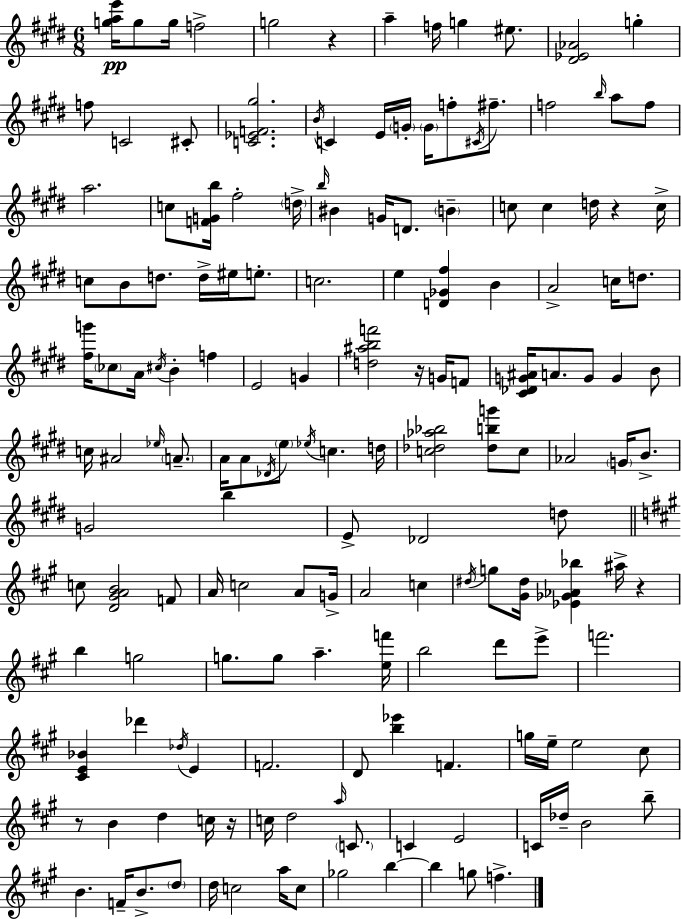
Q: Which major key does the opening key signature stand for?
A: E major